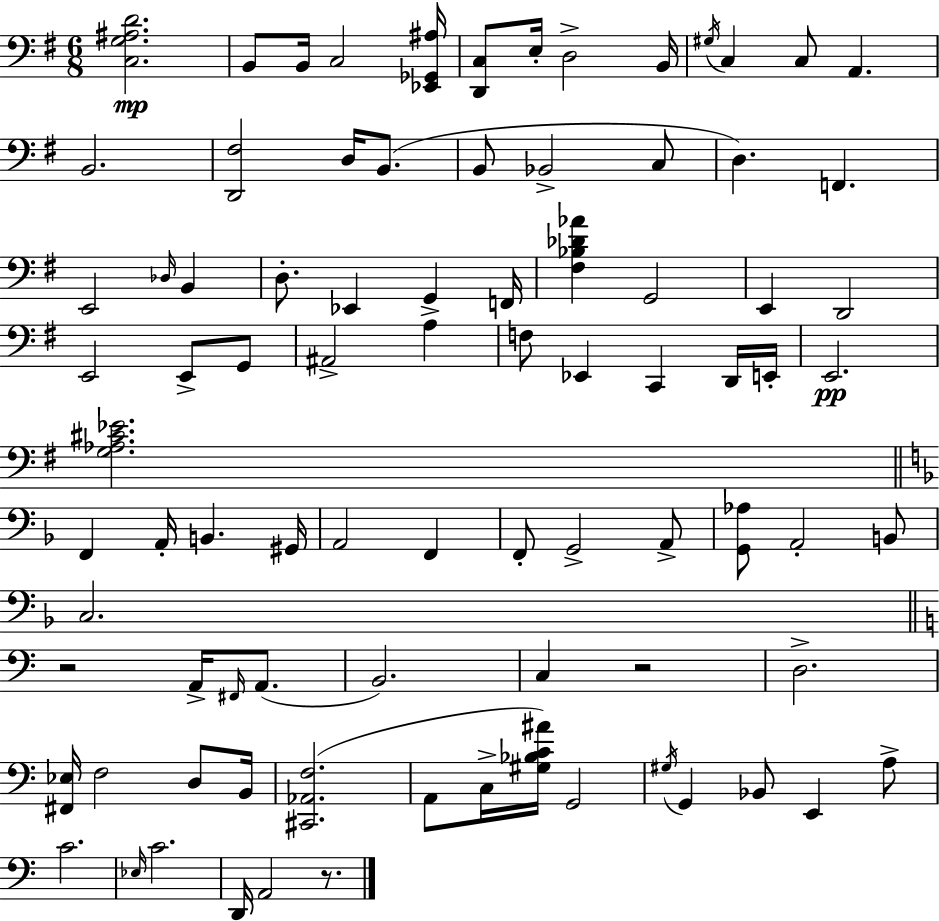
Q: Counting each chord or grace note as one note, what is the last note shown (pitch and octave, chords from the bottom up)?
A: A2